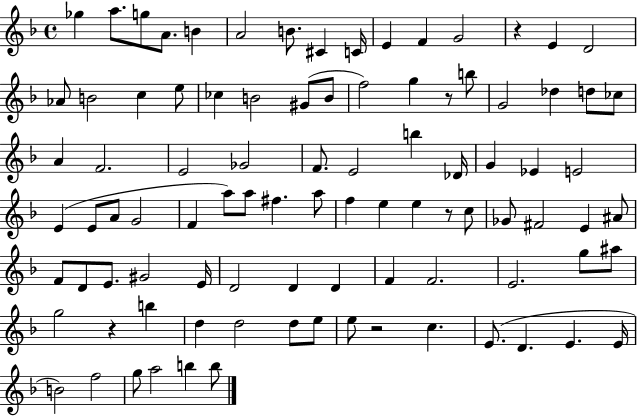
{
  \clef treble
  \time 4/4
  \defaultTimeSignature
  \key f \major
  ges''4 a''8. g''8 a'8. b'4 | a'2 b'8. cis'4 c'16 | e'4 f'4 g'2 | r4 e'4 d'2 | \break aes'8 b'2 c''4 e''8 | ces''4 b'2 gis'8( b'8 | f''2) g''4 r8 b''8 | g'2 des''4 d''8 ces''8 | \break a'4 f'2. | e'2 ges'2 | f'8. e'2 b''4 des'16 | g'4 ees'4 e'2 | \break e'4( e'8 a'8 g'2 | f'4 a''8) a''8 fis''4. a''8 | f''4 e''4 e''4 r8 c''8 | ges'8 fis'2 e'4 ais'8 | \break f'8 d'8 e'8. gis'2 e'16 | d'2 d'4 d'4 | f'4 f'2. | e'2. g''8 ais''8 | \break g''2 r4 b''4 | d''4 d''2 d''8 e''8 | e''8 r2 c''4. | e'8.( d'4. e'4. e'16 | \break b'2) f''2 | g''8 a''2 b''4 b''8 | \bar "|."
}